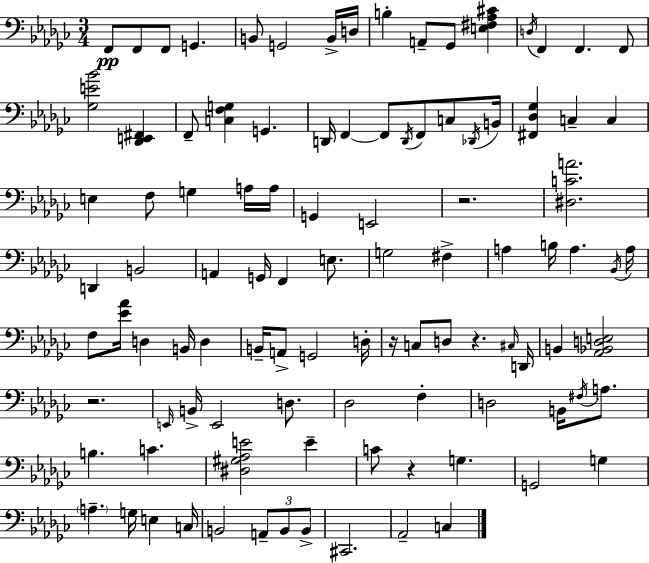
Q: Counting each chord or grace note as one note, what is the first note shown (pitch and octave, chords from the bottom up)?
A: F2